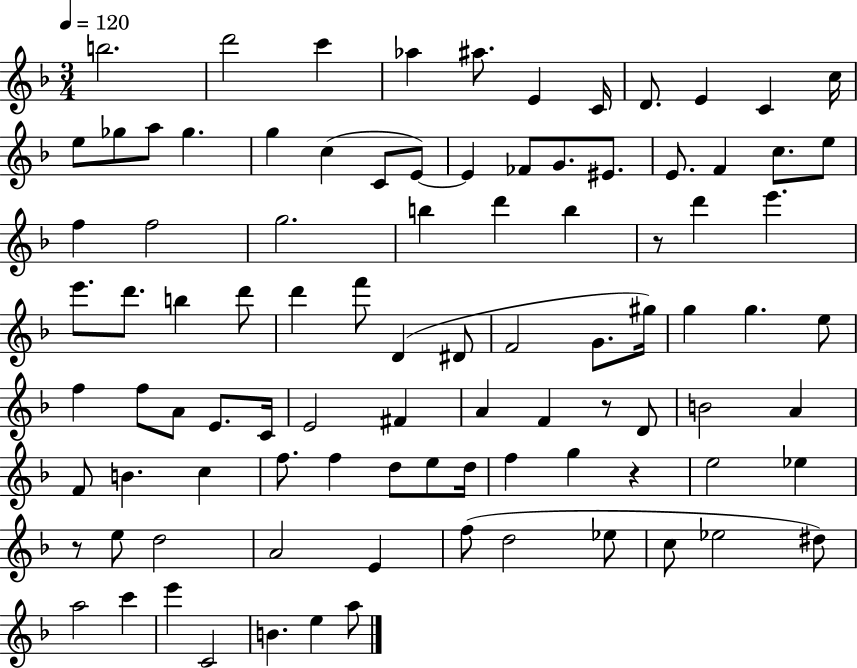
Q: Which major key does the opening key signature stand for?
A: F major